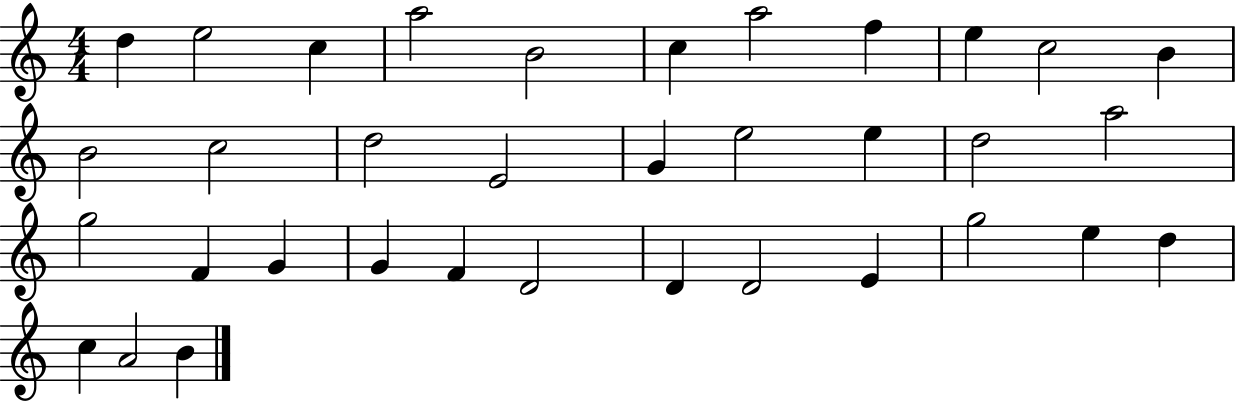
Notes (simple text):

D5/q E5/h C5/q A5/h B4/h C5/q A5/h F5/q E5/q C5/h B4/q B4/h C5/h D5/h E4/h G4/q E5/h E5/q D5/h A5/h G5/h F4/q G4/q G4/q F4/q D4/h D4/q D4/h E4/q G5/h E5/q D5/q C5/q A4/h B4/q